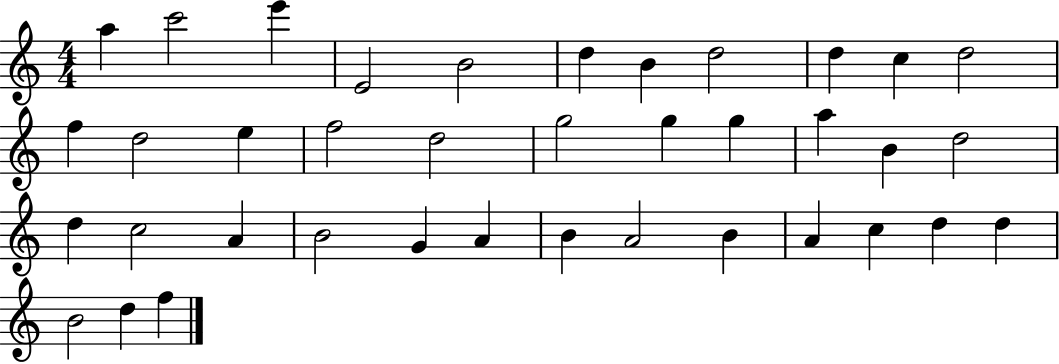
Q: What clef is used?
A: treble